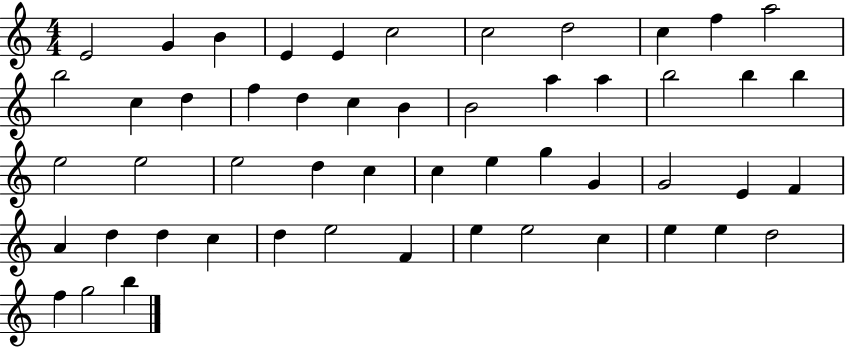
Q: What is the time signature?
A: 4/4